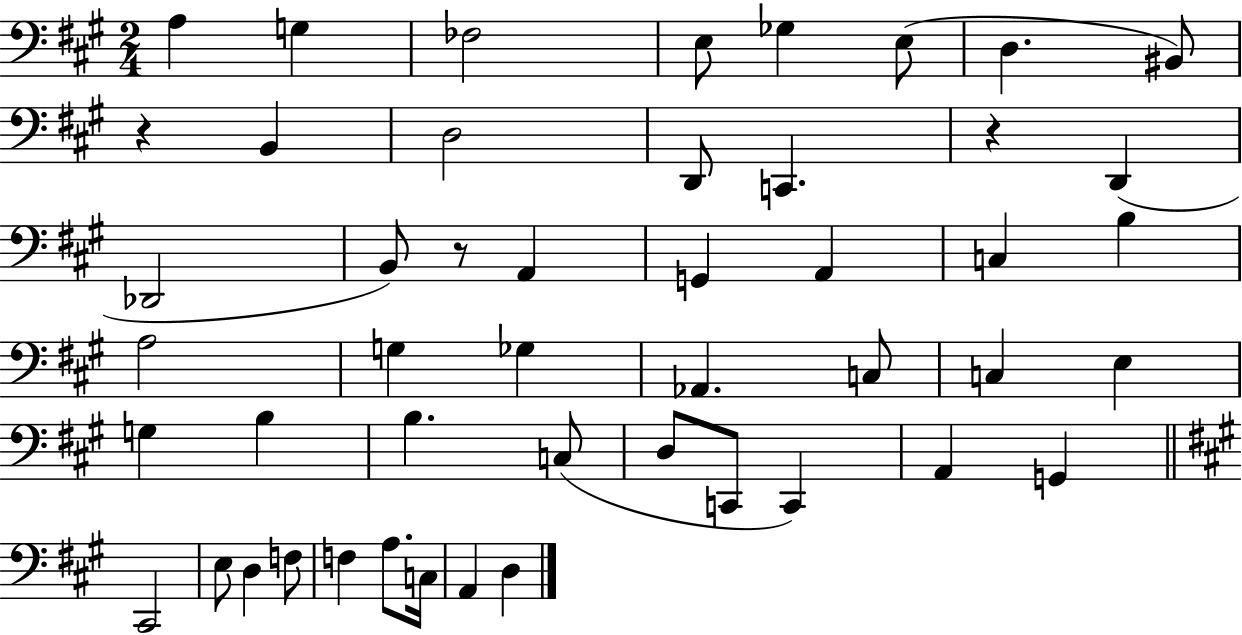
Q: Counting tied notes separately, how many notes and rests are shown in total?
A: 48